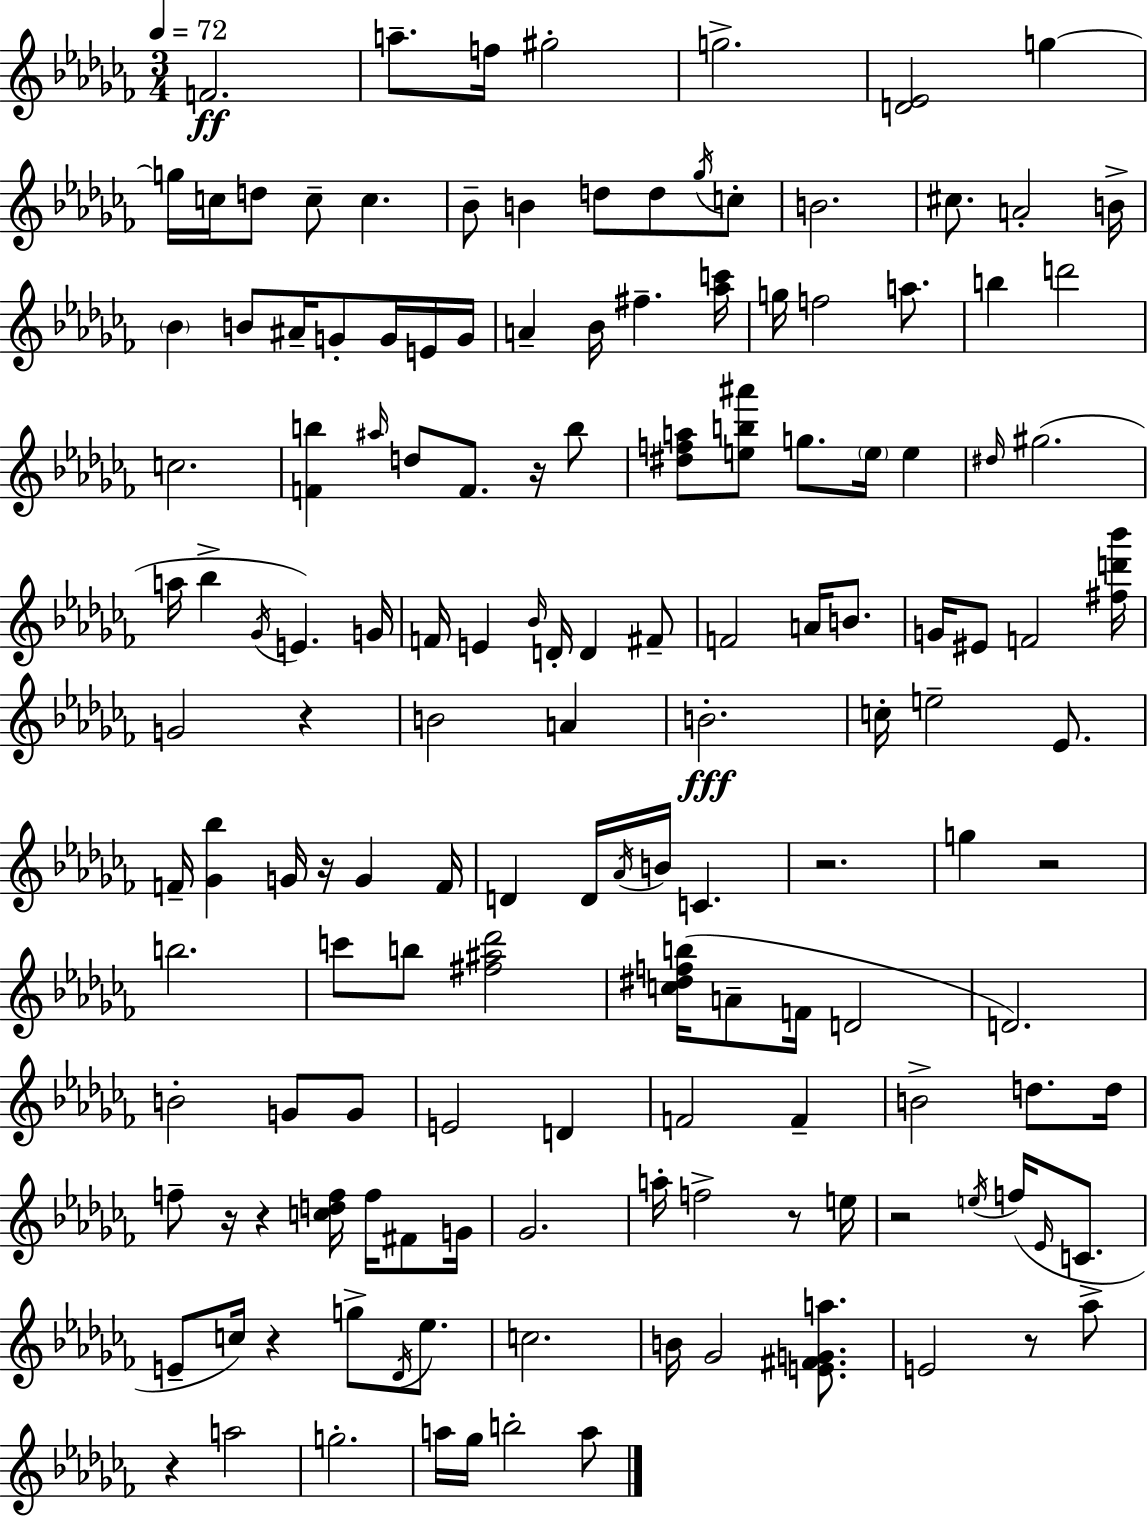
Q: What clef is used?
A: treble